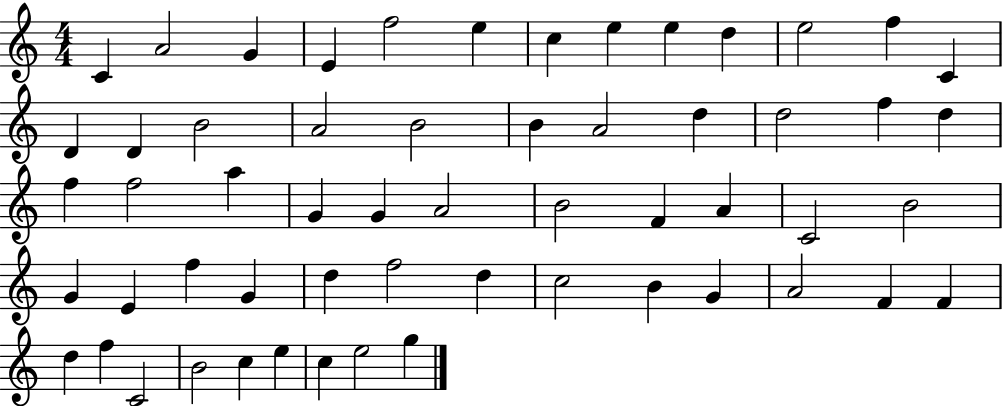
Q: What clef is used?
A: treble